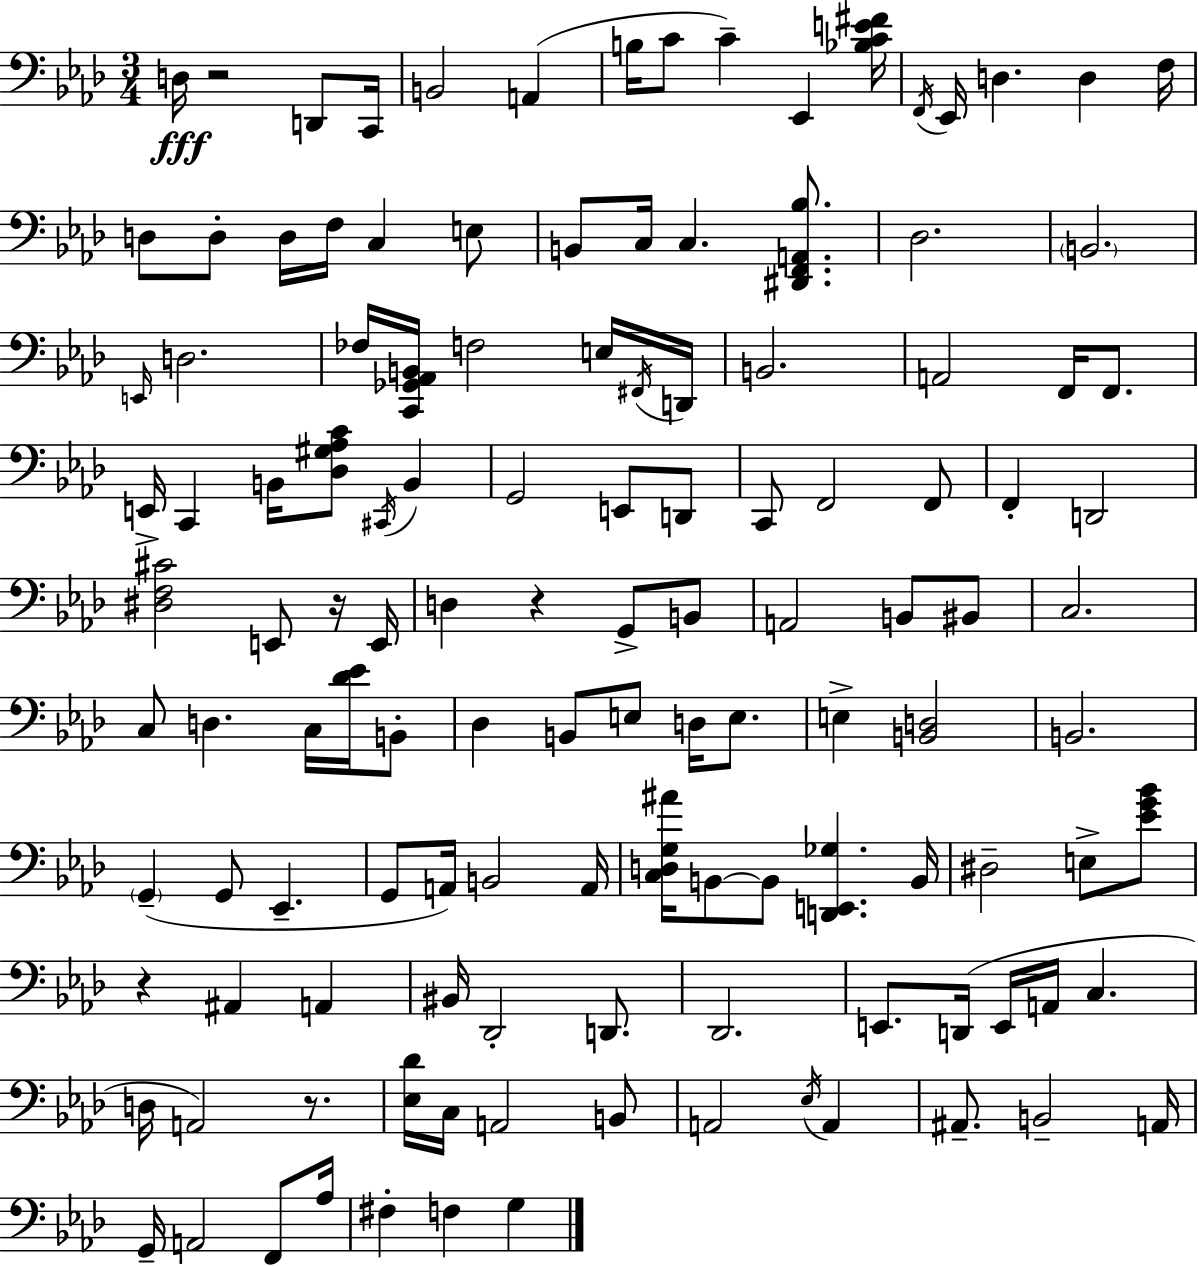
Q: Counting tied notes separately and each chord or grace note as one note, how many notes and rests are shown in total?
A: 126